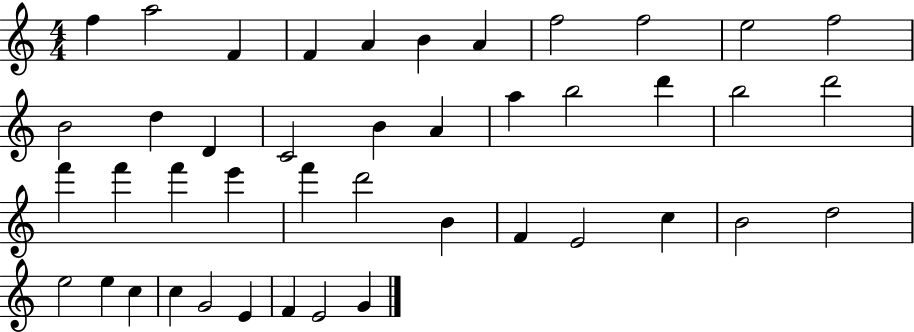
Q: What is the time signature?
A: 4/4